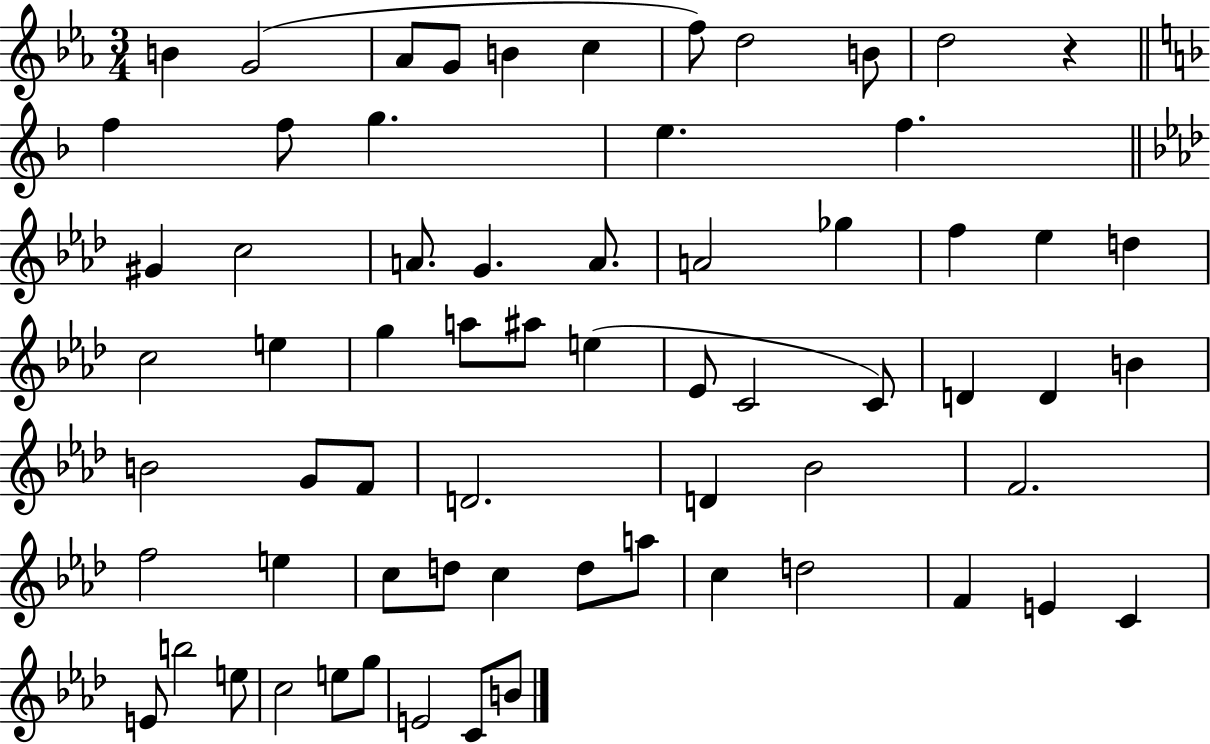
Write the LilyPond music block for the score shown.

{
  \clef treble
  \numericTimeSignature
  \time 3/4
  \key ees \major
  b'4 g'2( | aes'8 g'8 b'4 c''4 | f''8) d''2 b'8 | d''2 r4 | \break \bar "||" \break \key d \minor f''4 f''8 g''4. | e''4. f''4. | \bar "||" \break \key aes \major gis'4 c''2 | a'8. g'4. a'8. | a'2 ges''4 | f''4 ees''4 d''4 | \break c''2 e''4 | g''4 a''8 ais''8 e''4( | ees'8 c'2 c'8) | d'4 d'4 b'4 | \break b'2 g'8 f'8 | d'2. | d'4 bes'2 | f'2. | \break f''2 e''4 | c''8 d''8 c''4 d''8 a''8 | c''4 d''2 | f'4 e'4 c'4 | \break e'8 b''2 e''8 | c''2 e''8 g''8 | e'2 c'8 b'8 | \bar "|."
}